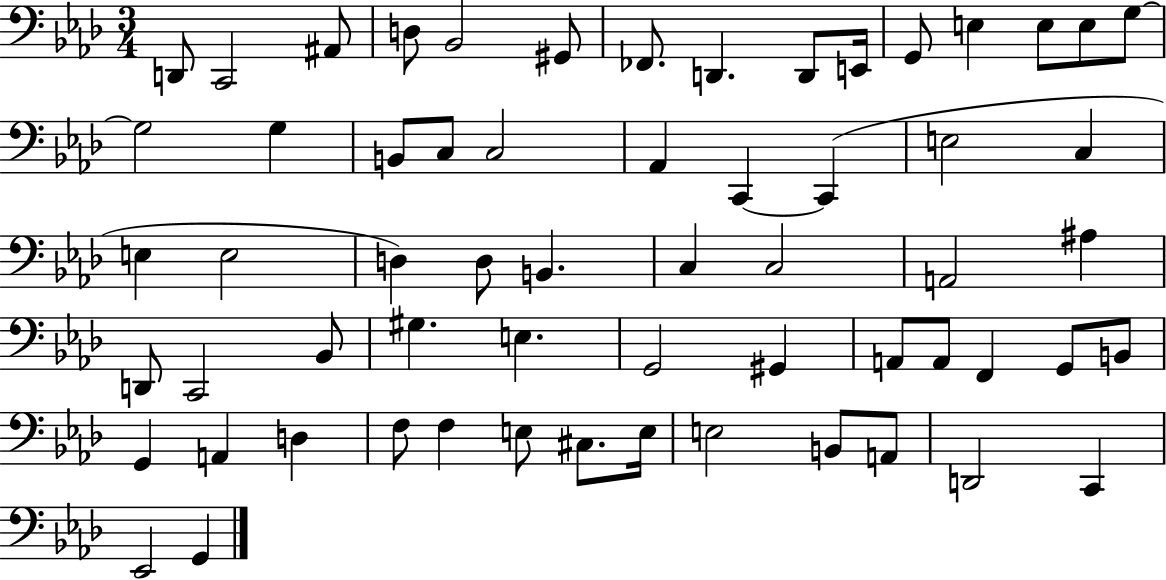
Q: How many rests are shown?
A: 0